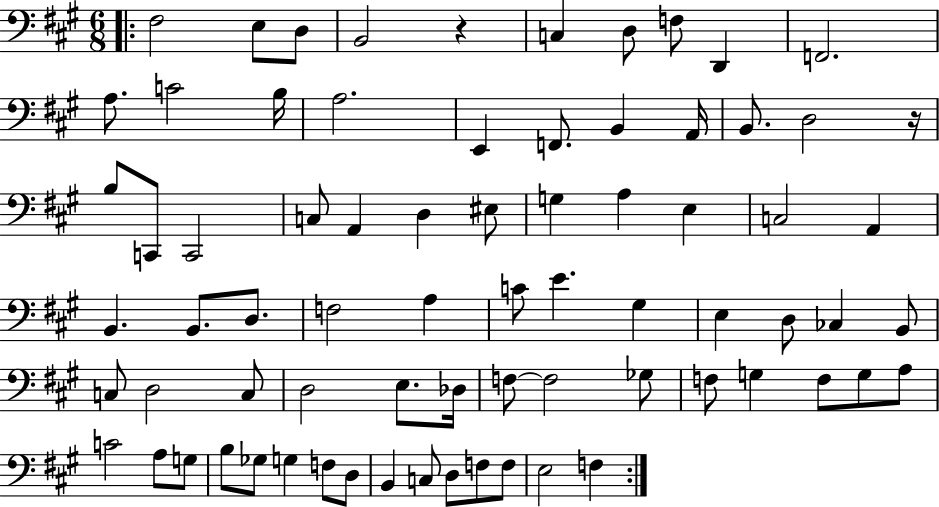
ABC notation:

X:1
T:
M:6/8
L:1/8
K:A clef=bass
|: F,4 E, D, | B,,4 z2 | =C,2 D, =F, D,,2 | =F,,6 |
A,3/2 =C4 B,/2 | A,6 | E,,2 =F,,3/2 B,,2 A,,/2 | B,,3/2 D,4 z/2 |
B, =C,, =C,,4 | =C, A,,2 D,2 ^E, | =G,2 A,2 E,2 | =C,4 A,,2 |
B,,3 B,,3/2 D,3/2 | =F,4 A,2 | =C E3 G,2 | E,2 D, _C,2 B,, |
=C, D,4 =C, | D,4 E,3/2 _D,/2 | =F,- =F,4 _G, | =F, =G,2 =F, =G, A, |
=C4 A, =G, | B, _G, =G,2 =F, D, | B,,2 =C, D, =F, =F, | E,4 =F,2 :|